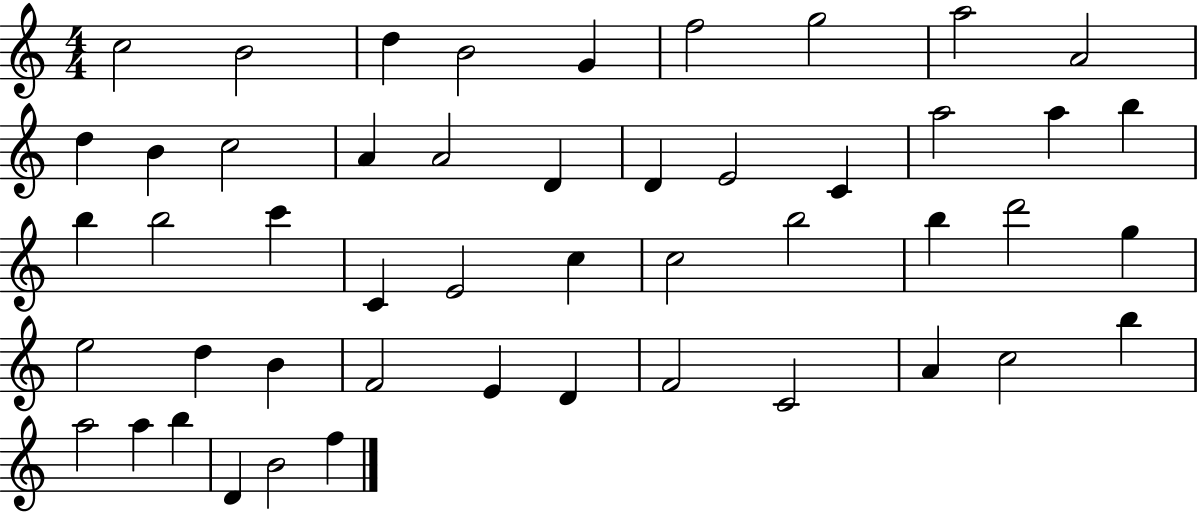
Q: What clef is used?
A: treble